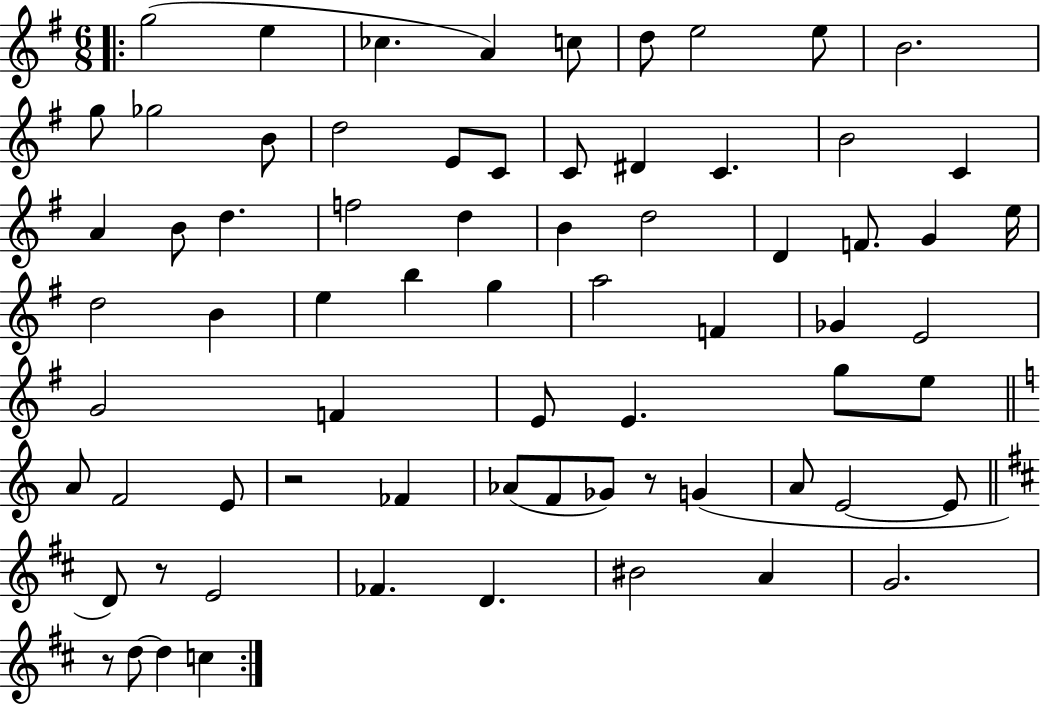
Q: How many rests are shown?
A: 4